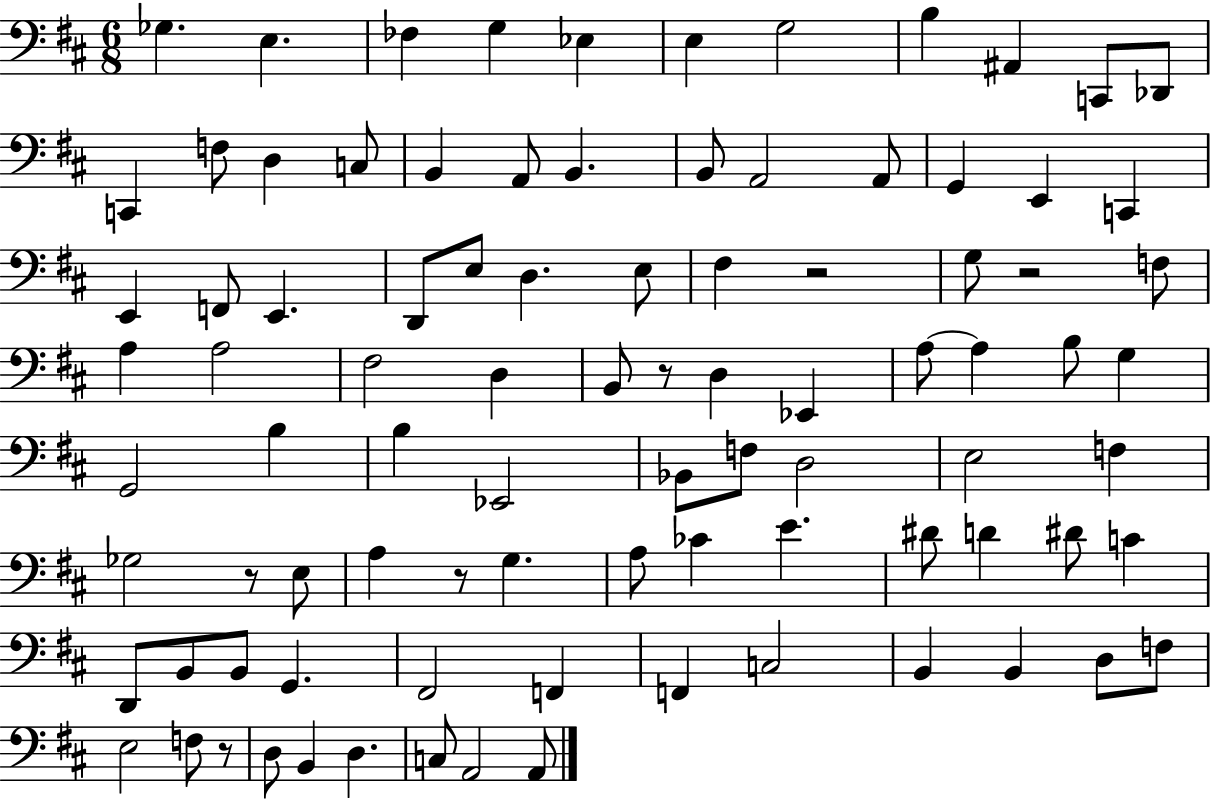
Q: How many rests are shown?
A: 6